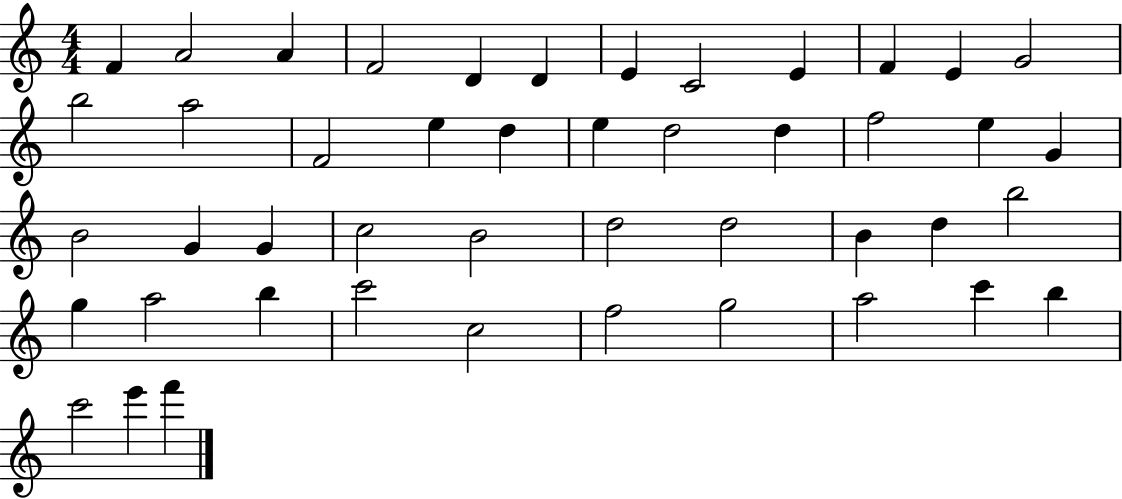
X:1
T:
M:4/4
L:1/8
K:C
F2 A4 A2 | F4 D2 D2 | E2 C4 E2 | F2 E2 G4 |
b4 a4 | F4 e2 d2 | e2 d4 d2 | f4 e2 G2 |
B4 G2 G2 | c4 B4 | d4 d4 | B2 d2 b4 |
g2 a4 b2 | c'4 c4 | f4 g4 | a4 c'2 b2 |
c'4 e'2 f'2 |]